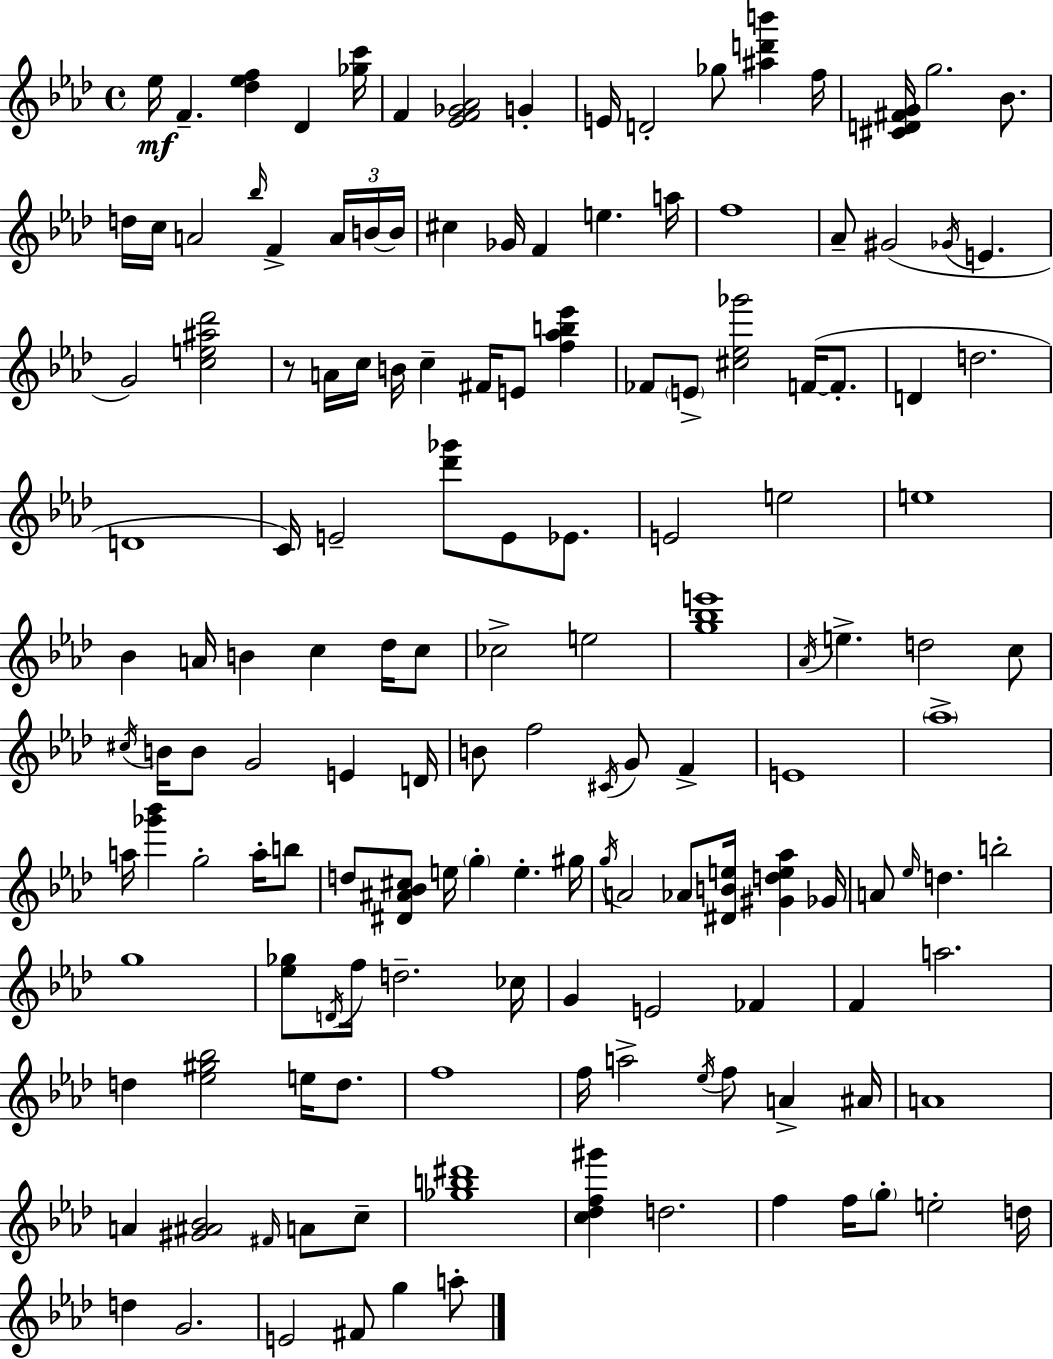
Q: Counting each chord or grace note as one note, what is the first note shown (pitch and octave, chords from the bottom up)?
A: Eb5